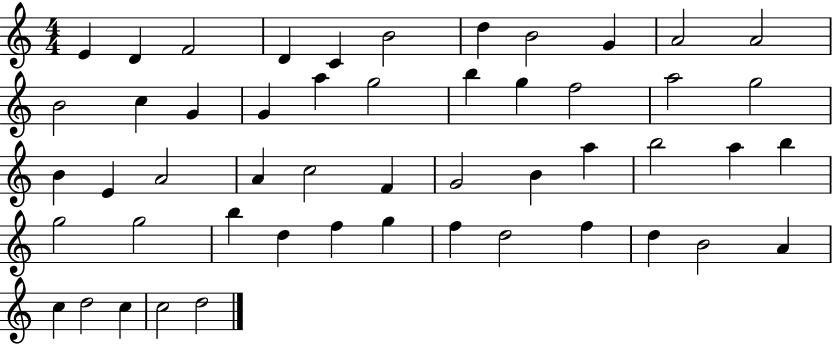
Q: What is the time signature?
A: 4/4